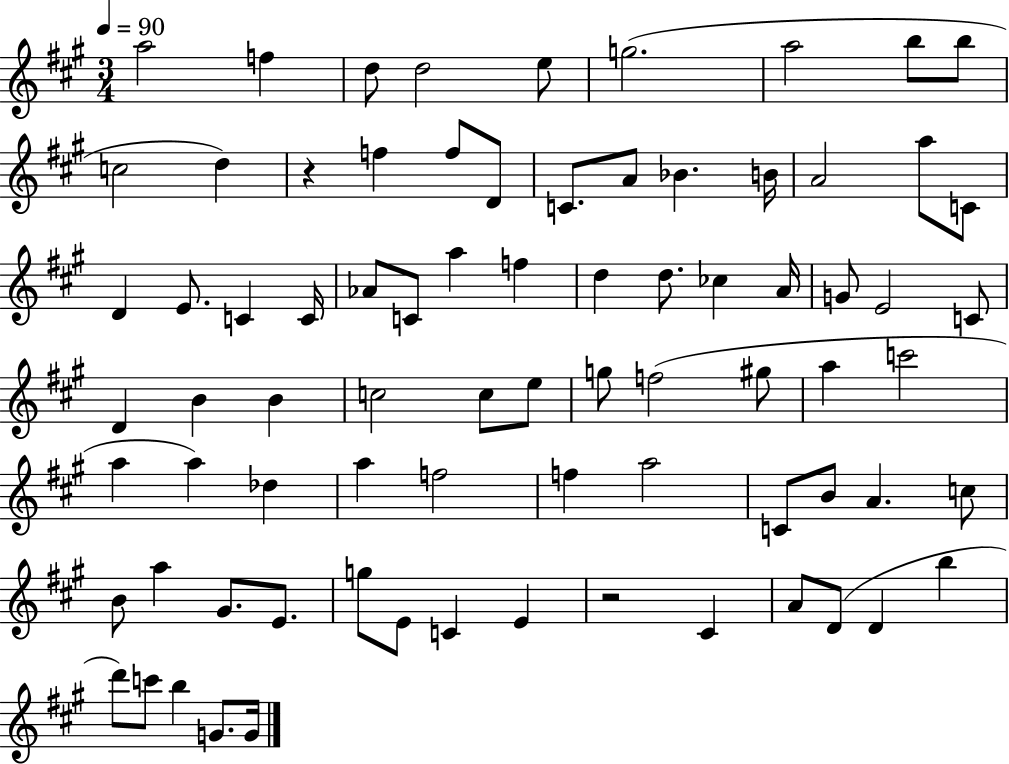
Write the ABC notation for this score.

X:1
T:
M:3/4
L:1/8
Q:1/4=90
K:A
a4 =f2 | d d4 e | (=g6 | a4 b b |
=c4 d2) | z2 =f2 =f D | =C3/2 A _B3 =B/2 | A4 a =C |
D2 E3/2 =C2 =C/2 | _A =C =a2 =f2 | d2 d3/2 _c2 A/2 | =G E4 =C |
D2 B2 B2 | =c4 =c e | =g (=f4 ^g | a2 =c'4 |
a2 a2) _d2 | a2 =f4 | =f2 a4 | =C B A3 =c |
B a2 G3/2 E3/2 | =g E =C2 E2 | z4 C2 | A (D D2 b2 |
d') =c' b2 =G3/2 =G/2 |]